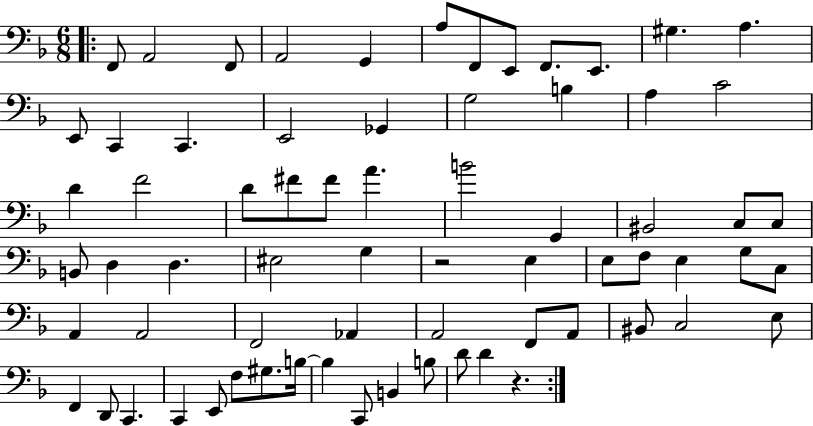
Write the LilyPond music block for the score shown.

{
  \clef bass
  \numericTimeSignature
  \time 6/8
  \key f \major
  \repeat volta 2 { \bar ".|:" f,8 a,2 f,8 | a,2 g,4 | a8 f,8 e,8 f,8. e,8. | gis4. a4. | \break e,8 c,4 c,4. | e,2 ges,4 | g2 b4 | a4 c'2 | \break d'4 f'2 | d'8 fis'8 fis'8 a'4. | b'2 g,4 | bis,2 c8 c8 | \break b,8 d4 d4. | eis2 g4 | r2 e4 | e8 f8 e4 g8 c8 | \break a,4 a,2 | f,2 aes,4 | a,2 f,8 a,8 | bis,8 c2 e8 | \break f,4 d,8 c,4. | c,4 e,8 f8 gis8. b16~ | b4 c,8 b,4 b8 | d'8 d'4 r4. | \break }
}